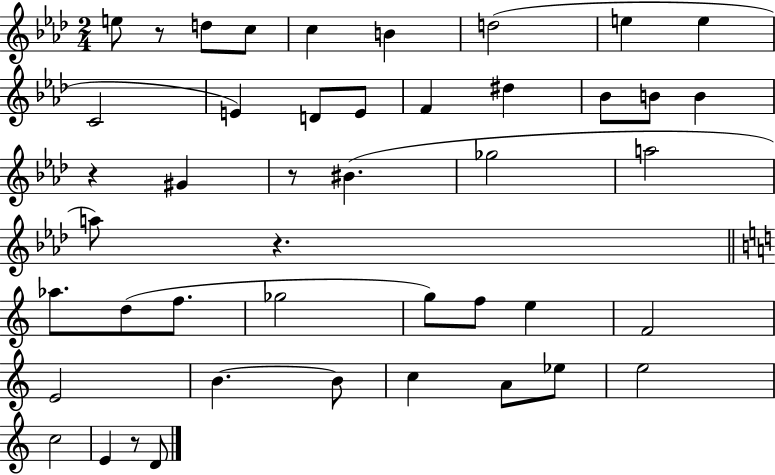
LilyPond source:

{
  \clef treble
  \numericTimeSignature
  \time 2/4
  \key aes \major
  e''8 r8 d''8 c''8 | c''4 b'4 | d''2( | e''4 e''4 | \break c'2 | e'4) d'8 e'8 | f'4 dis''4 | bes'8 b'8 b'4 | \break r4 gis'4 | r8 bis'4.( | ges''2 | a''2 | \break a''8) r4. | \bar "||" \break \key c \major aes''8. d''8( f''8. | ges''2 | g''8) f''8 e''4 | f'2 | \break e'2 | b'4.~ b'8 | c''4 a'8 ees''8 | e''2 | \break c''2 | e'4 r8 d'8 | \bar "|."
}